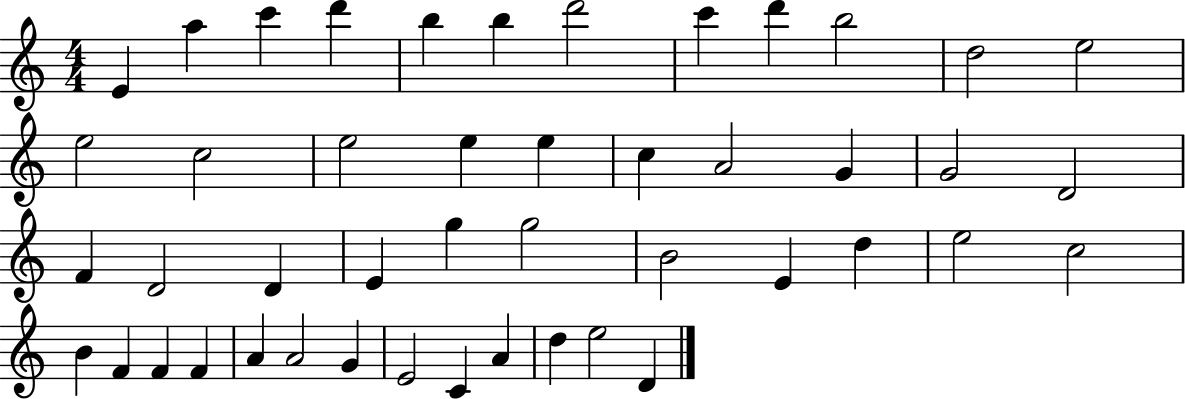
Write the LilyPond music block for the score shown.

{
  \clef treble
  \numericTimeSignature
  \time 4/4
  \key c \major
  e'4 a''4 c'''4 d'''4 | b''4 b''4 d'''2 | c'''4 d'''4 b''2 | d''2 e''2 | \break e''2 c''2 | e''2 e''4 e''4 | c''4 a'2 g'4 | g'2 d'2 | \break f'4 d'2 d'4 | e'4 g''4 g''2 | b'2 e'4 d''4 | e''2 c''2 | \break b'4 f'4 f'4 f'4 | a'4 a'2 g'4 | e'2 c'4 a'4 | d''4 e''2 d'4 | \break \bar "|."
}